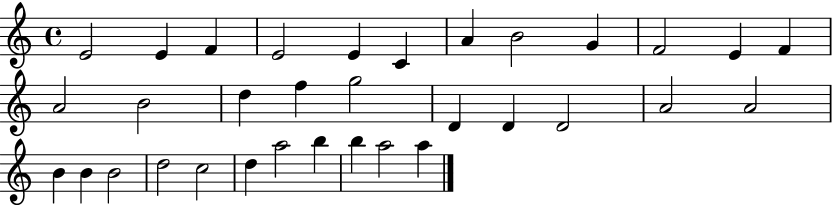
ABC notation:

X:1
T:
M:C
L:1/8
K:C
E4 E2 F2 | E4 E2 C2 | A2 B4 G2 | F4 E2 F2 |
A4 B4 | d2 f2 g4 | D2 D2 D4 | A4 A4 |
B2 B2 B4 | d4 c4 | d2 a4 b2 | b2 a4 a2 |]